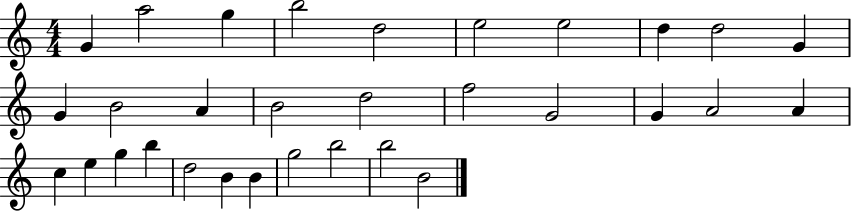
{
  \clef treble
  \numericTimeSignature
  \time 4/4
  \key c \major
  g'4 a''2 g''4 | b''2 d''2 | e''2 e''2 | d''4 d''2 g'4 | \break g'4 b'2 a'4 | b'2 d''2 | f''2 g'2 | g'4 a'2 a'4 | \break c''4 e''4 g''4 b''4 | d''2 b'4 b'4 | g''2 b''2 | b''2 b'2 | \break \bar "|."
}